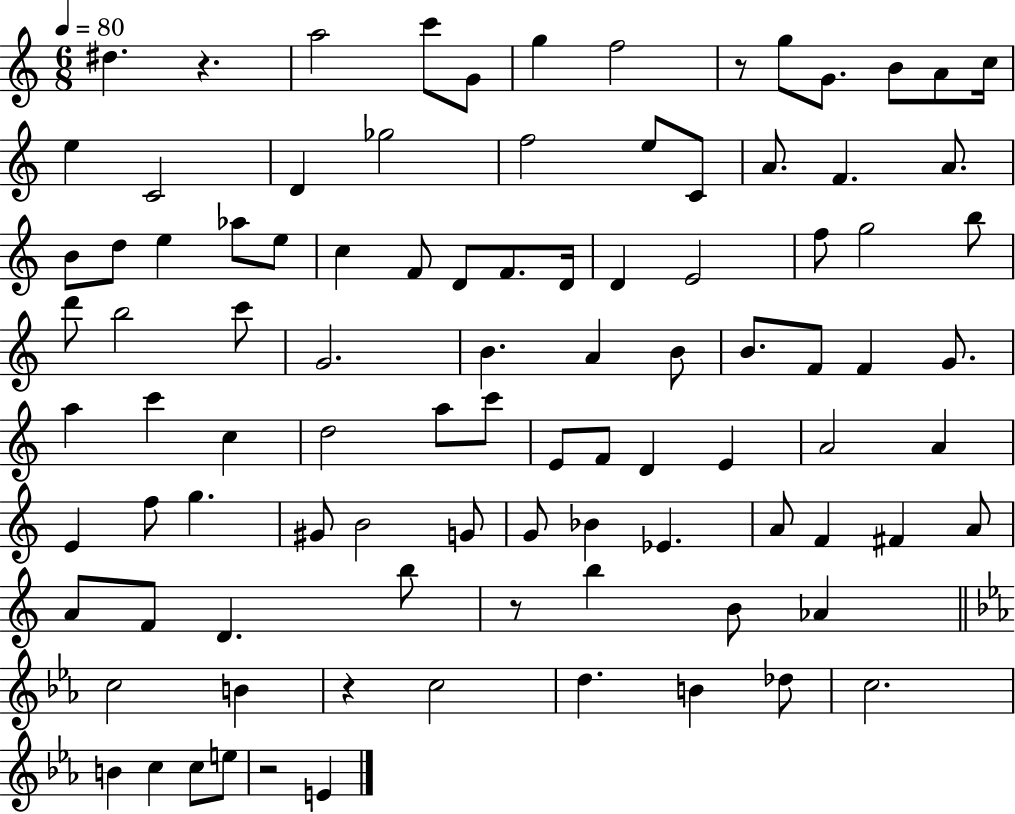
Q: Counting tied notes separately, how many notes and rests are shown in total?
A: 96